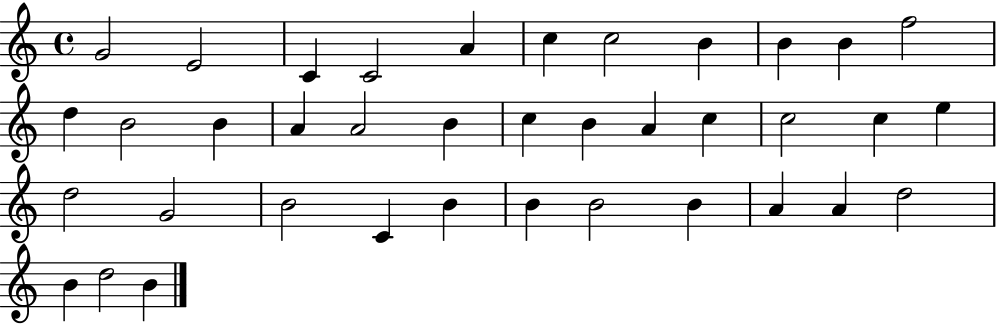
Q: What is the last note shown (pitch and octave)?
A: B4